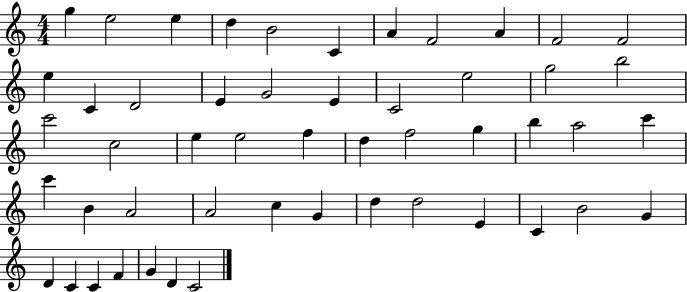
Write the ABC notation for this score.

X:1
T:
M:4/4
L:1/8
K:C
g2 e4 e2 | d2 B4 C2 | A2 F4 A2 | F4 F4 |
e2 C2 D4 | E2 G4 E2 | C4 e4 | g4 b4 |
c'4 c4 | e2 e4 f2 | d2 f4 g2 | b2 a4 c'2 |
c'2 B2 A4 | A4 c2 G2 | d2 d4 E2 | C2 B4 G2 |
D2 C2 C2 F2 | G2 D2 C4 |]